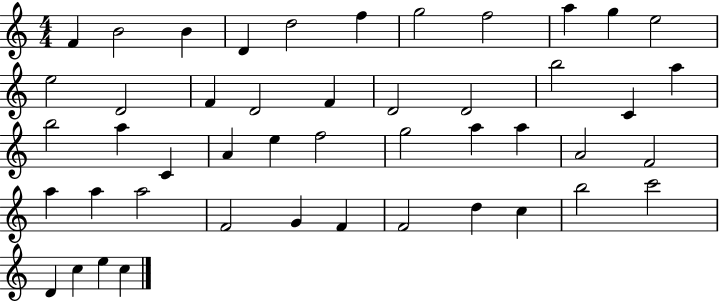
F4/q B4/h B4/q D4/q D5/h F5/q G5/h F5/h A5/q G5/q E5/h E5/h D4/h F4/q D4/h F4/q D4/h D4/h B5/h C4/q A5/q B5/h A5/q C4/q A4/q E5/q F5/h G5/h A5/q A5/q A4/h F4/h A5/q A5/q A5/h F4/h G4/q F4/q F4/h D5/q C5/q B5/h C6/h D4/q C5/q E5/q C5/q